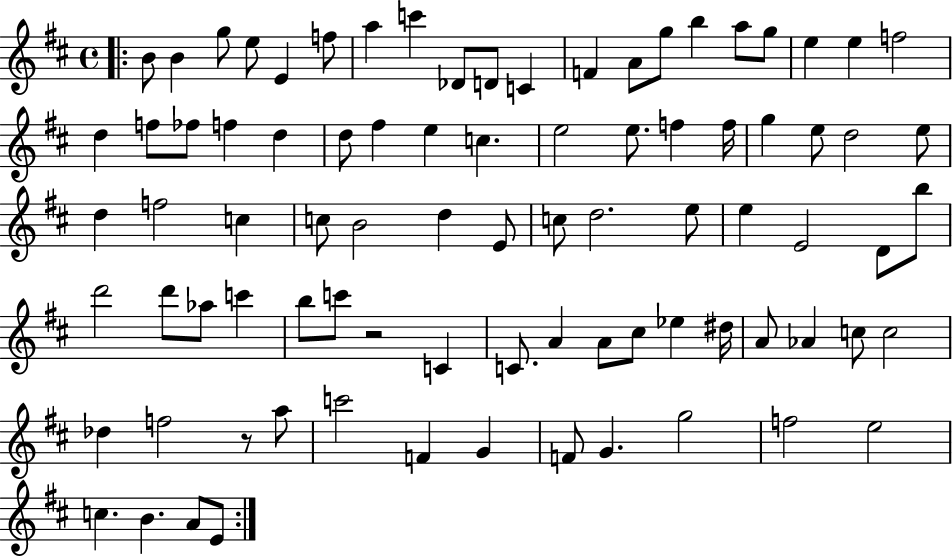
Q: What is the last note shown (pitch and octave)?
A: E4